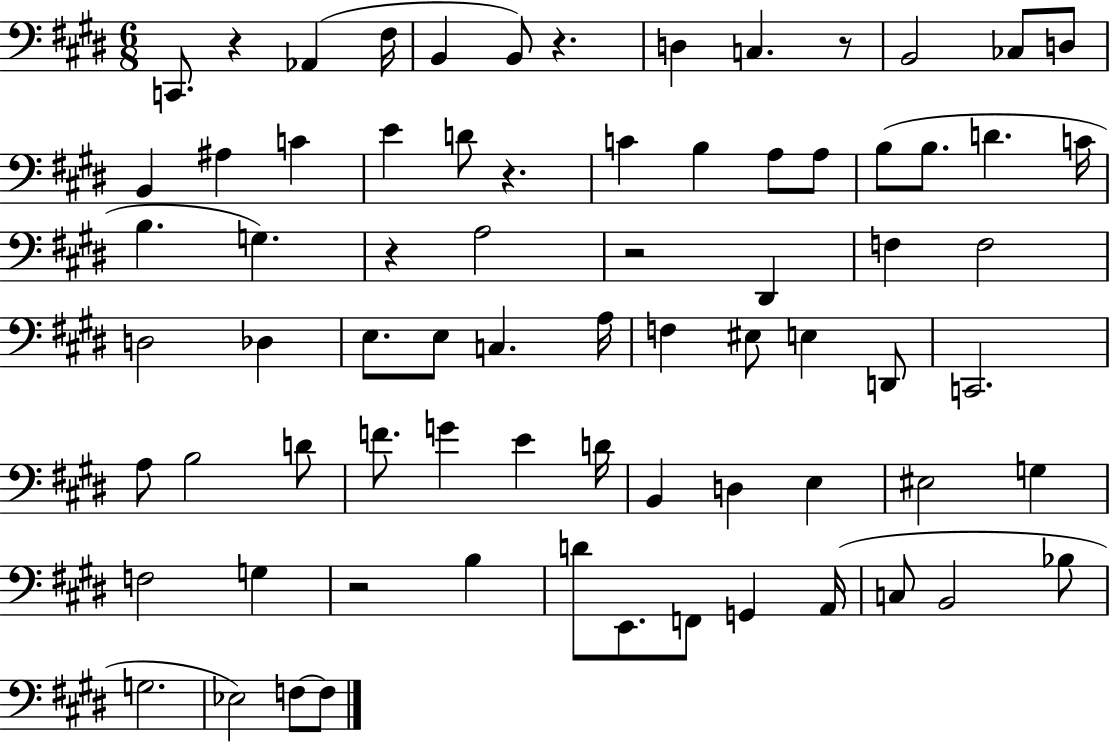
X:1
T:
M:6/8
L:1/8
K:E clef=bass
=C,,3/2 z2 (_A,,2 F,/2 | B,,2 B,,) z3 | =D,2 =C,3 z | B,,4 _C, =D, |
B,,2 ^A,2 =C2 | E2 =D z3 | =C2 B,2 A, A, | (B, B,3/2 =D3 =C/2 |
B,3 =G,3) | z2 A,4 | z4 D,,2 | =F,2 =F,4 |
=D,4 _D,2 | E,3/2 E, =C,3 A,/2 | =F,2 ^E, =E,2 =D,, | =C,,6 |
A, B,4 =D | =F3/2 =G2 E2 =D/2 | B,,2 =D,2 E,2 | ^E,4 =G,2 |
=F,4 =G,2 | z4 B,2 | =D E,,3/2 =F,, =G,,2 (A,,/2 | =C, B,,4 _B, |
=G,6 | _E,4) =F,- =F, |]